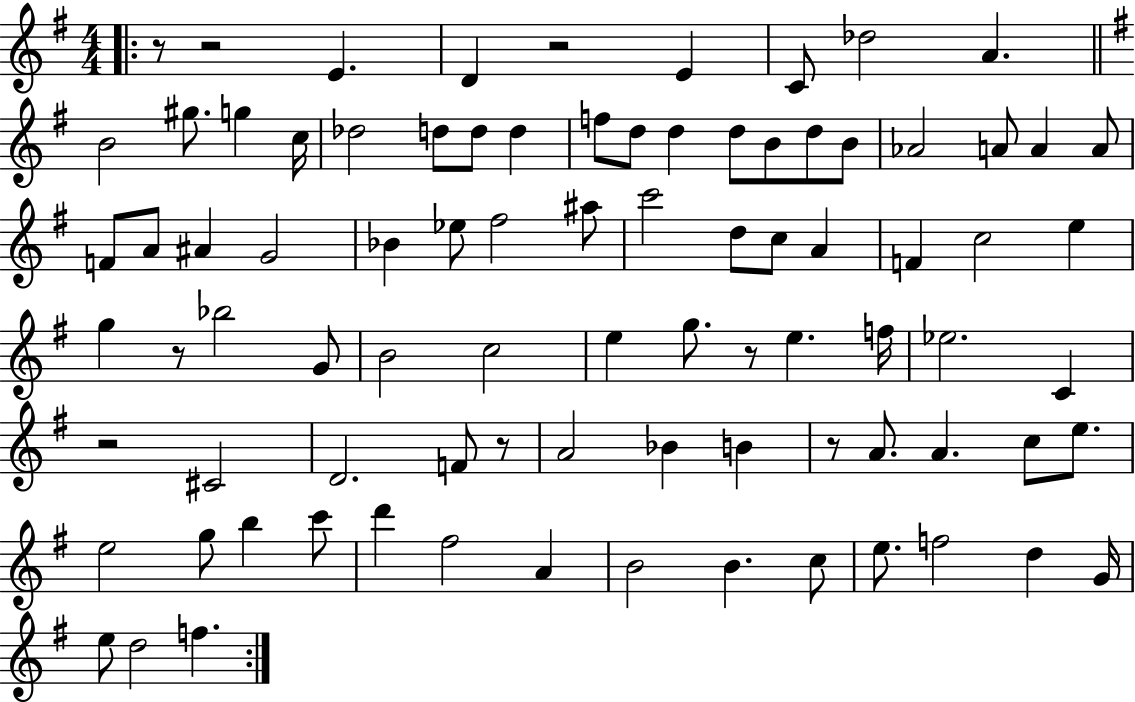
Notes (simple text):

R/e R/h E4/q. D4/q R/h E4/q C4/e Db5/h A4/q. B4/h G#5/e. G5/q C5/s Db5/h D5/e D5/e D5/q F5/e D5/e D5/q D5/e B4/e D5/e B4/e Ab4/h A4/e A4/q A4/e F4/e A4/e A#4/q G4/h Bb4/q Eb5/e F#5/h A#5/e C6/h D5/e C5/e A4/q F4/q C5/h E5/q G5/q R/e Bb5/h G4/e B4/h C5/h E5/q G5/e. R/e E5/q. F5/s Eb5/h. C4/q R/h C#4/h D4/h. F4/e R/e A4/h Bb4/q B4/q R/e A4/e. A4/q. C5/e E5/e. E5/h G5/e B5/q C6/e D6/q F#5/h A4/q B4/h B4/q. C5/e E5/e. F5/h D5/q G4/s E5/e D5/h F5/q.